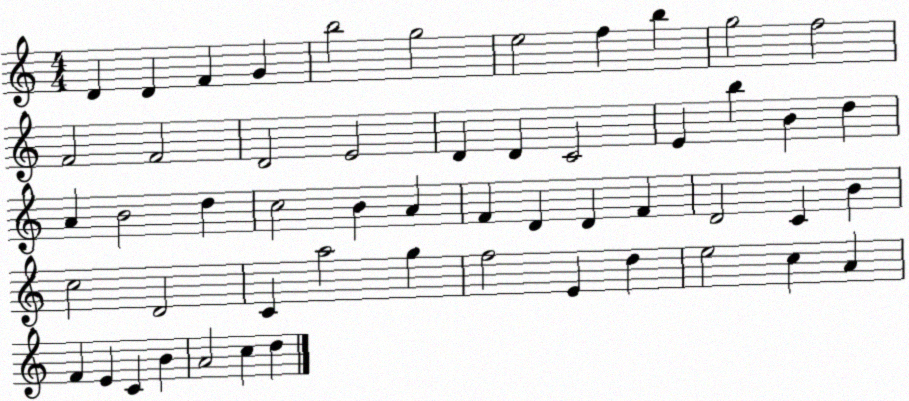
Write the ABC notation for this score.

X:1
T:
M:4/4
L:1/8
K:C
D2 D2 F2 G2 | b4 g4 | e4 f2 b2 | g4 f4 |
F4 F4 | D4 E4 | D2 D2 C4 | E2 b2 B2 d2 |
A2 B4 d2 | c4 B2 A2 | F2 D2 D2 F2 | D4 C2 B2 |
c4 D4 | C2 a4 g2 | f4 E2 d2 | e4 c2 A2 |
F2 E2 C2 B2 | A4 c2 d2 |]